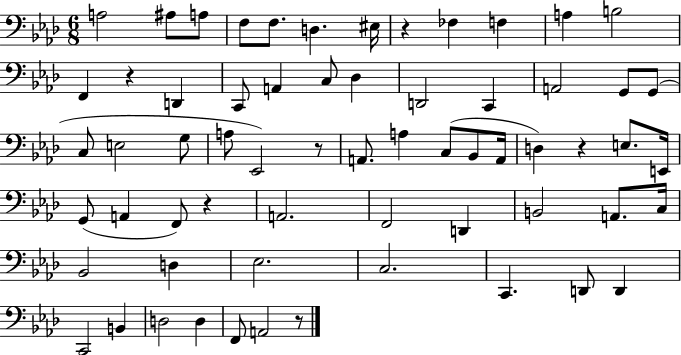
X:1
T:
M:6/8
L:1/8
K:Ab clef=bass
=A,4 ^A, =A, | F, F,3/2 =D,3 ^E,/2 | z2 _F,2 =F,2 | =A,2 =B,4 |
F,,2 z2 =D,,2 | C,, =A,,2 C, D,2 | =D,,4 C,,2 | =A,,4 G,, (G,, |
C, =E,4 G, | =A, E,,4) z | =A,,3/2 =A,2 (C, B,, =A,,/2 | =D,2) z2 =E,3/2 =E,,/2 |
(G,, =A,,2 F,,) z2 | =A,,6 | F,,4 =D,,2 | =B,,4 =A,,3/2 C,/2 |
B,,4 =D,2 | E,6 | C,6 | C,,3 =D,, =D,,2 |
C,,4 =B,,2 | =D,4 =D,2 | F,, =A,,4 z |]